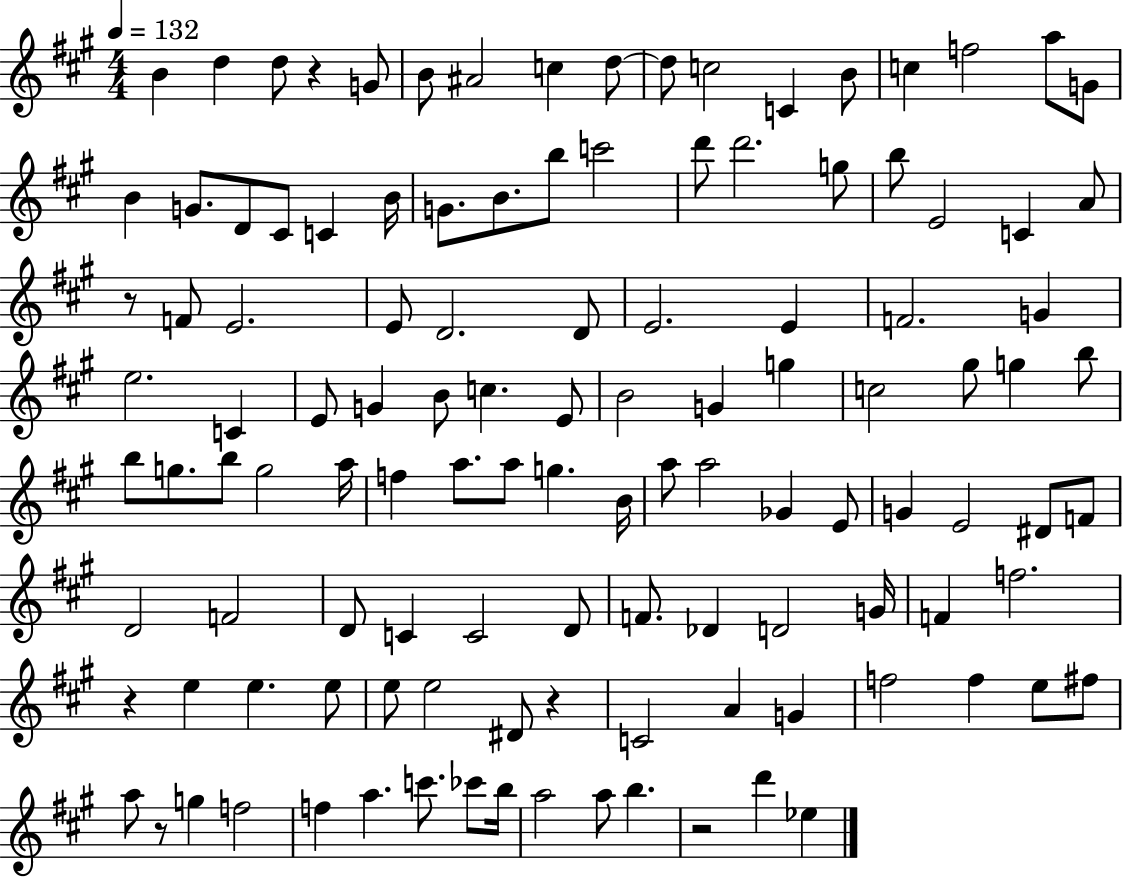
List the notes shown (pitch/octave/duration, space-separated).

B4/q D5/q D5/e R/q G4/e B4/e A#4/h C5/q D5/e D5/e C5/h C4/q B4/e C5/q F5/h A5/e G4/e B4/q G4/e. D4/e C#4/e C4/q B4/s G4/e. B4/e. B5/e C6/h D6/e D6/h. G5/e B5/e E4/h C4/q A4/e R/e F4/e E4/h. E4/e D4/h. D4/e E4/h. E4/q F4/h. G4/q E5/h. C4/q E4/e G4/q B4/e C5/q. E4/e B4/h G4/q G5/q C5/h G#5/e G5/q B5/e B5/e G5/e. B5/e G5/h A5/s F5/q A5/e. A5/e G5/q. B4/s A5/e A5/h Gb4/q E4/e G4/q E4/h D#4/e F4/e D4/h F4/h D4/e C4/q C4/h D4/e F4/e. Db4/q D4/h G4/s F4/q F5/h. R/q E5/q E5/q. E5/e E5/e E5/h D#4/e R/q C4/h A4/q G4/q F5/h F5/q E5/e F#5/e A5/e R/e G5/q F5/h F5/q A5/q. C6/e. Cb6/e B5/s A5/h A5/e B5/q. R/h D6/q Eb5/q